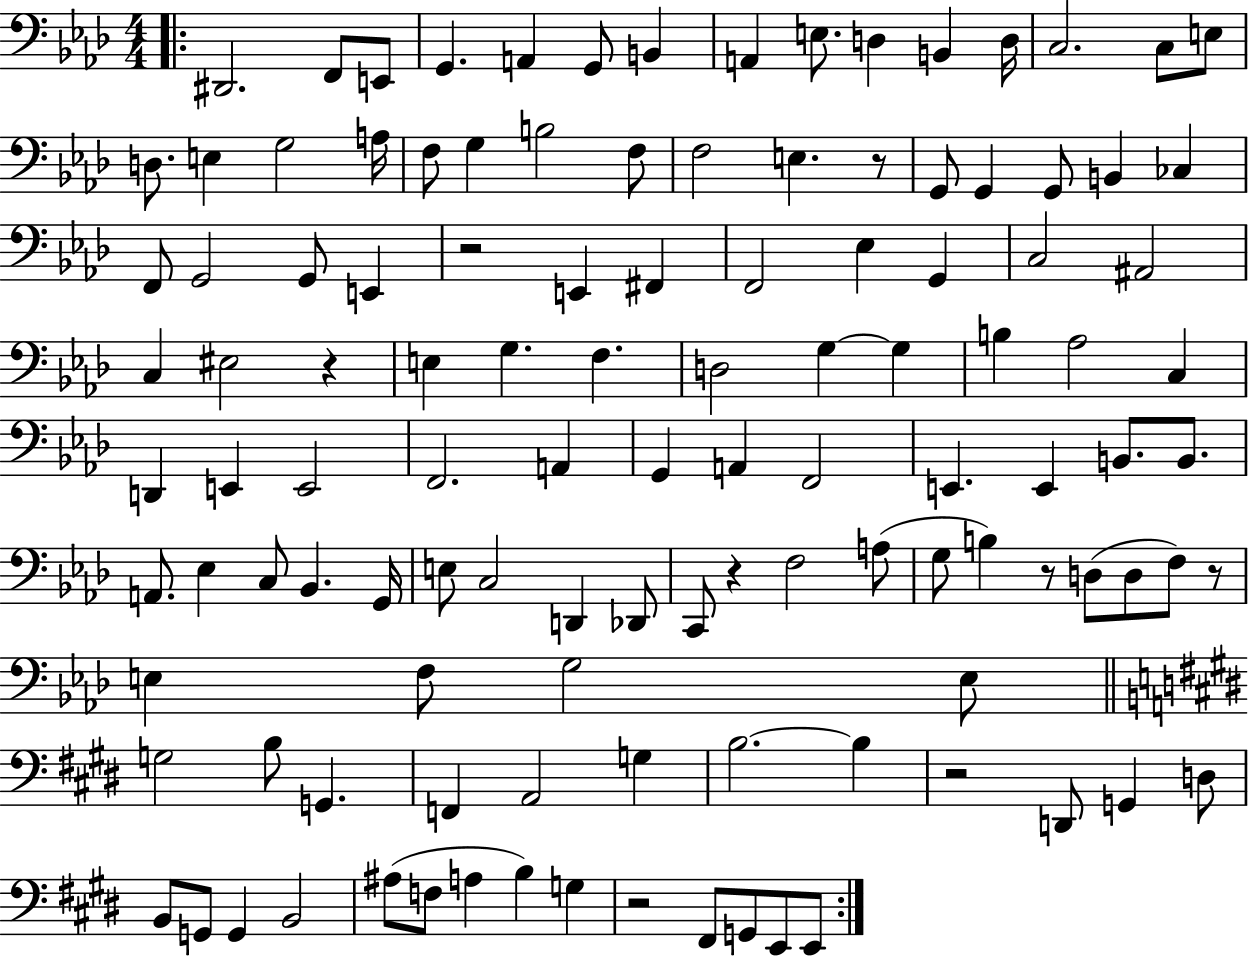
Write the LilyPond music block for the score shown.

{
  \clef bass
  \numericTimeSignature
  \time 4/4
  \key aes \major
  \repeat volta 2 { \bar ".|:" dis,2. f,8 e,8 | g,4. a,4 g,8 b,4 | a,4 e8. d4 b,4 d16 | c2. c8 e8 | \break d8. e4 g2 a16 | f8 g4 b2 f8 | f2 e4. r8 | g,8 g,4 g,8 b,4 ces4 | \break f,8 g,2 g,8 e,4 | r2 e,4 fis,4 | f,2 ees4 g,4 | c2 ais,2 | \break c4 eis2 r4 | e4 g4. f4. | d2 g4~ g4 | b4 aes2 c4 | \break d,4 e,4 e,2 | f,2. a,4 | g,4 a,4 f,2 | e,4. e,4 b,8. b,8. | \break a,8. ees4 c8 bes,4. g,16 | e8 c2 d,4 des,8 | c,8 r4 f2 a8( | g8 b4) r8 d8( d8 f8) r8 | \break e4 f8 g2 e8 | \bar "||" \break \key e \major g2 b8 g,4. | f,4 a,2 g4 | b2.~ b4 | r2 d,8 g,4 d8 | \break b,8 g,8 g,4 b,2 | ais8( f8 a4 b4) g4 | r2 fis,8 g,8 e,8 e,8 | }
}